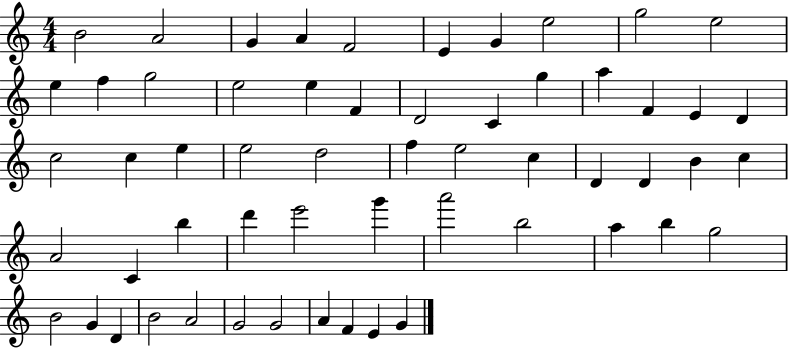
X:1
T:
M:4/4
L:1/8
K:C
B4 A4 | G2 A2 F4 | E2 G2 e4 | g4 e4 |
e2 f2 g4 | e4 e2 F2 | D4 C2 g2 | a2 F2 E2 D2 |
c4 c2 e2 | e4 d4 | f2 e4 c2 | D2 D2 B2 c2 |
A4 C2 b2 | d'2 e'4 g'2 | a'4 b4 | a2 b2 g4 |
B4 G2 D2 | B4 A4 | G4 G4 | A2 F2 E2 G2 |]